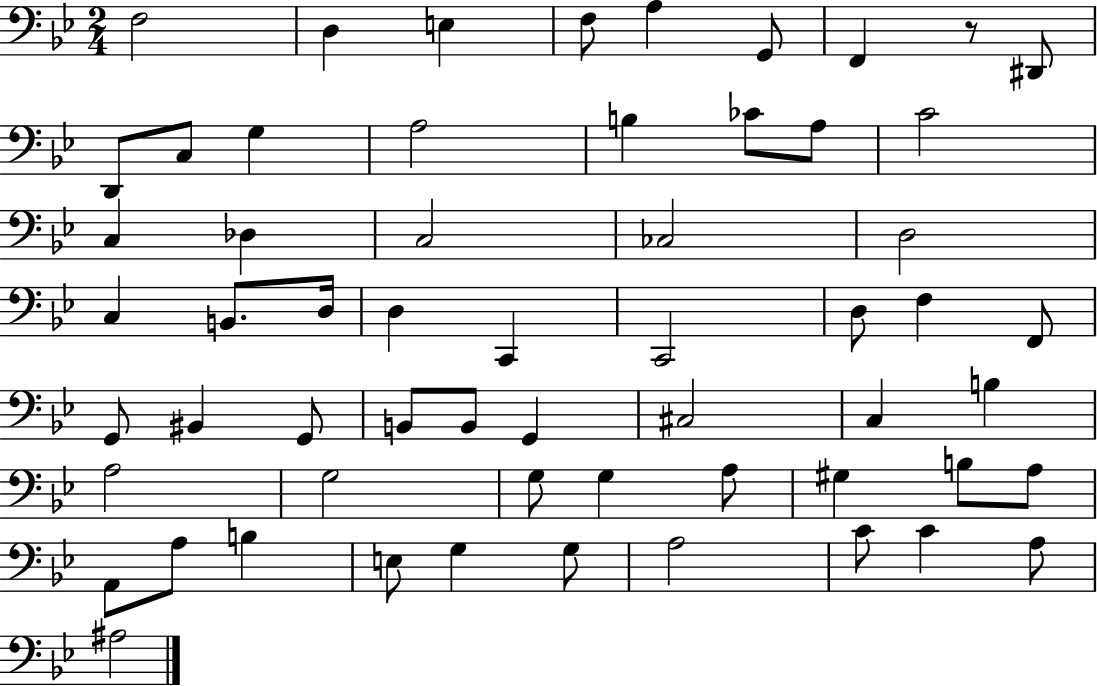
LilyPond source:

{
  \clef bass
  \numericTimeSignature
  \time 2/4
  \key bes \major
  f2 | d4 e4 | f8 a4 g,8 | f,4 r8 dis,8 | \break d,8 c8 g4 | a2 | b4 ces'8 a8 | c'2 | \break c4 des4 | c2 | ces2 | d2 | \break c4 b,8. d16 | d4 c,4 | c,2 | d8 f4 f,8 | \break g,8 bis,4 g,8 | b,8 b,8 g,4 | cis2 | c4 b4 | \break a2 | g2 | g8 g4 a8 | gis4 b8 a8 | \break a,8 a8 b4 | e8 g4 g8 | a2 | c'8 c'4 a8 | \break ais2 | \bar "|."
}